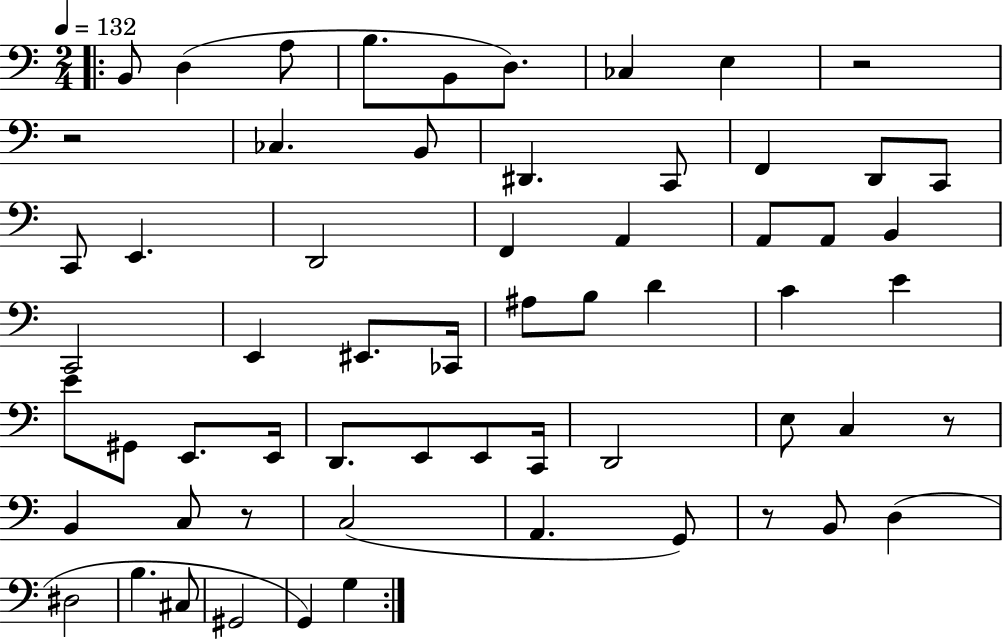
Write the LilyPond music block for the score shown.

{
  \clef bass
  \numericTimeSignature
  \time 2/4
  \key c \major
  \tempo 4 = 132
  \repeat volta 2 { \bar ".|:" b,8 d4( a8 | b8. b,8 d8.) | ces4 e4 | r2 | \break r2 | ces4. b,8 | dis,4. c,8 | f,4 d,8 c,8 | \break c,8 e,4. | d,2 | f,4 a,4 | a,8 a,8 b,4 | \break c,2 | e,4 eis,8. ces,16 | ais8 b8 d'4 | c'4 e'4 | \break e'8 gis,8 e,8. e,16 | d,8. e,8 e,8 c,16 | d,2 | e8 c4 r8 | \break b,4 c8 r8 | c2( | a,4. g,8) | r8 b,8 d4( | \break dis2 | b4. cis8 | gis,2 | g,4) g4 | \break }
}